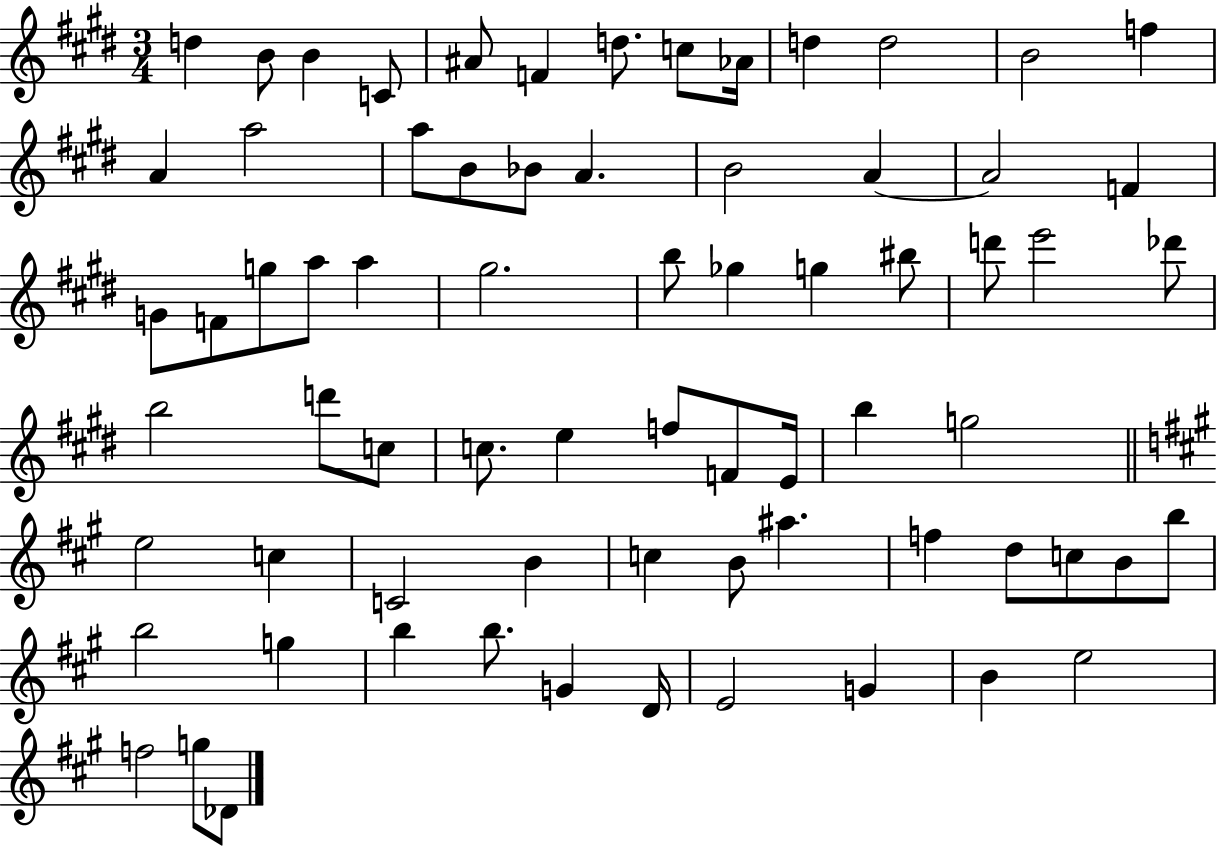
{
  \clef treble
  \numericTimeSignature
  \time 3/4
  \key e \major
  d''4 b'8 b'4 c'8 | ais'8 f'4 d''8. c''8 aes'16 | d''4 d''2 | b'2 f''4 | \break a'4 a''2 | a''8 b'8 bes'8 a'4. | b'2 a'4~ | a'2 f'4 | \break g'8 f'8 g''8 a''8 a''4 | gis''2. | b''8 ges''4 g''4 bis''8 | d'''8 e'''2 des'''8 | \break b''2 d'''8 c''8 | c''8. e''4 f''8 f'8 e'16 | b''4 g''2 | \bar "||" \break \key a \major e''2 c''4 | c'2 b'4 | c''4 b'8 ais''4. | f''4 d''8 c''8 b'8 b''8 | \break b''2 g''4 | b''4 b''8. g'4 d'16 | e'2 g'4 | b'4 e''2 | \break f''2 g''8 des'8 | \bar "|."
}